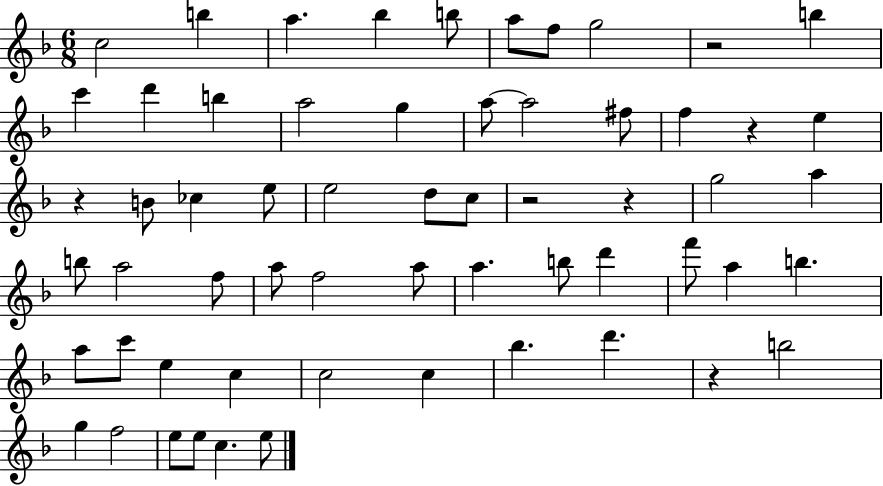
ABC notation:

X:1
T:
M:6/8
L:1/8
K:F
c4 =b2 | a3 b2 =b | a f g4 | z4 =b2 |
c'2 d'2 =b2 | a4 g2 | a- a4 ^f | f2 z2 e2 |
z2 =B _c2 e | e4 d c | z4 z2 | g4 a2 |
=b a4 f | a f4 a | a3 =b d'2 | f' a2 =b3 |
a c' e2 c2 | c4 c2 | b3 d'3 | z2 =b4 |
g2 f4 | e e c3 e |]